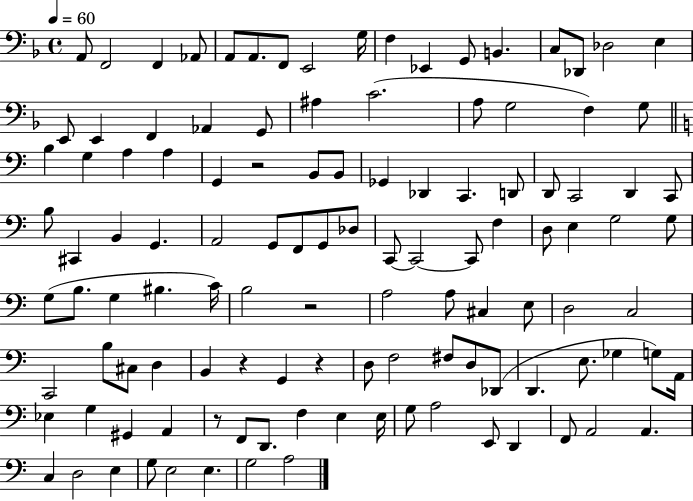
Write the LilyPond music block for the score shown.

{
  \clef bass
  \time 4/4
  \defaultTimeSignature
  \key f \major
  \tempo 4 = 60
  a,8 f,2 f,4 aes,8 | a,8 a,8. f,8 e,2 g16 | f4 ees,4 g,8 b,4. | c8 des,8 des2 e4 | \break e,8 e,4 f,4 aes,4 g,8 | ais4 c'2.( | a8 g2 f4) g8 | \bar "||" \break \key c \major b4 g4 a4 a4 | g,4 r2 b,8 b,8 | ges,4 des,4 c,4. d,8 | d,8 c,2 d,4 c,8 | \break b8 cis,4 b,4 g,4. | a,2 g,8 f,8 g,8 des8 | c,8~ c,2~ c,8 f4 | d8 e4 g2 g8 | \break g8( b8. g4 bis4. c'16) | b2 r2 | a2 a8 cis4 e8 | d2 c2 | \break c,2 b8 cis8 d4 | b,4 r4 g,4 r4 | d8 f2 fis8 d8 des,8( | d,4. e8. ges4 g8) a,16 | \break ees4 g4 gis,4 a,4 | r8 f,8 d,8. f4 e4 e16 | g8 a2 e,8 d,4 | f,8 a,2 a,4. | \break c4 d2 e4 | g8 e2 e4. | g2 a2 | \bar "|."
}